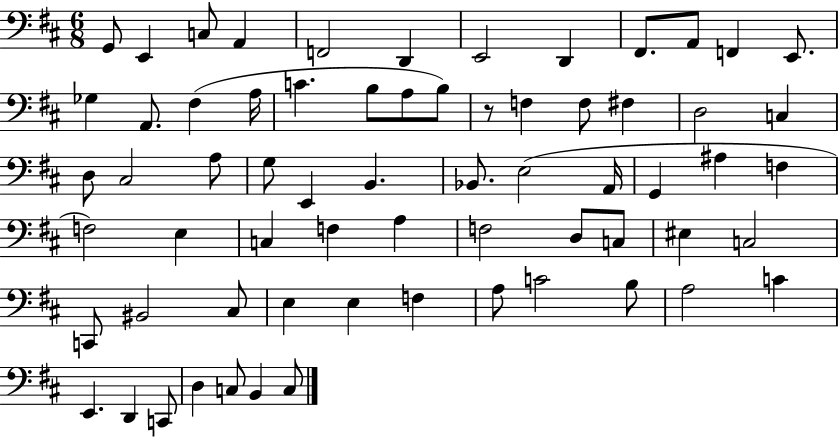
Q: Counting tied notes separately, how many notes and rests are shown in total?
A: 66